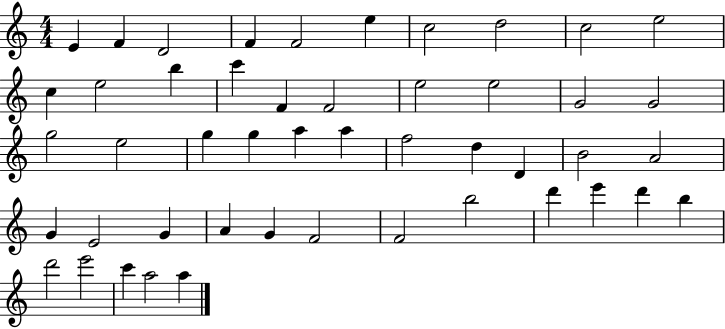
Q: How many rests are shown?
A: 0